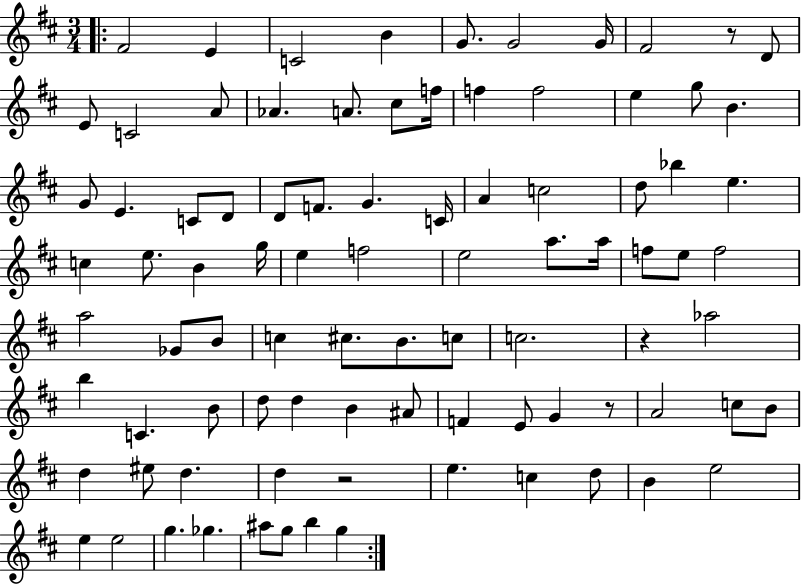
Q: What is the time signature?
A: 3/4